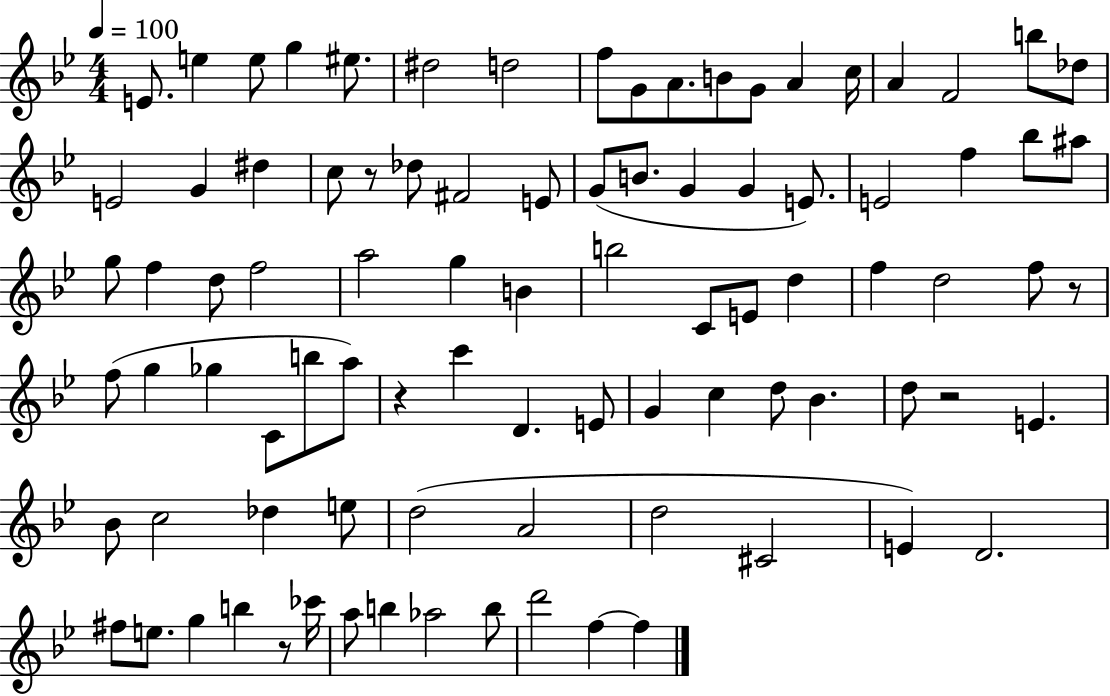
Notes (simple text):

E4/e. E5/q E5/e G5/q E#5/e. D#5/h D5/h F5/e G4/e A4/e. B4/e G4/e A4/q C5/s A4/q F4/h B5/e Db5/e E4/h G4/q D#5/q C5/e R/e Db5/e F#4/h E4/e G4/e B4/e. G4/q G4/q E4/e. E4/h F5/q Bb5/e A#5/e G5/e F5/q D5/e F5/h A5/h G5/q B4/q B5/h C4/e E4/e D5/q F5/q D5/h F5/e R/e F5/e G5/q Gb5/q C4/e B5/e A5/e R/q C6/q D4/q. E4/e G4/q C5/q D5/e Bb4/q. D5/e R/h E4/q. Bb4/e C5/h Db5/q E5/e D5/h A4/h D5/h C#4/h E4/q D4/h. F#5/e E5/e. G5/q B5/q R/e Cb6/s A5/e B5/q Ab5/h B5/e D6/h F5/q F5/q